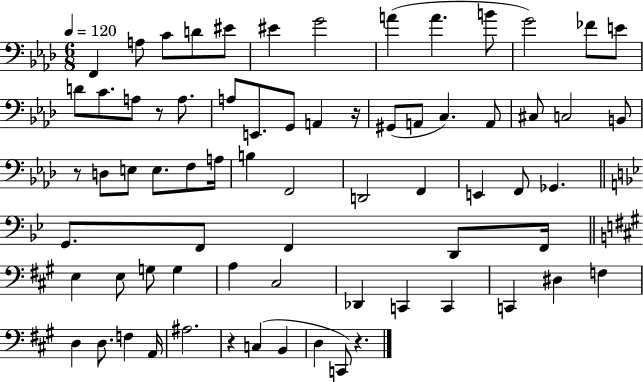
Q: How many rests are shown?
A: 5